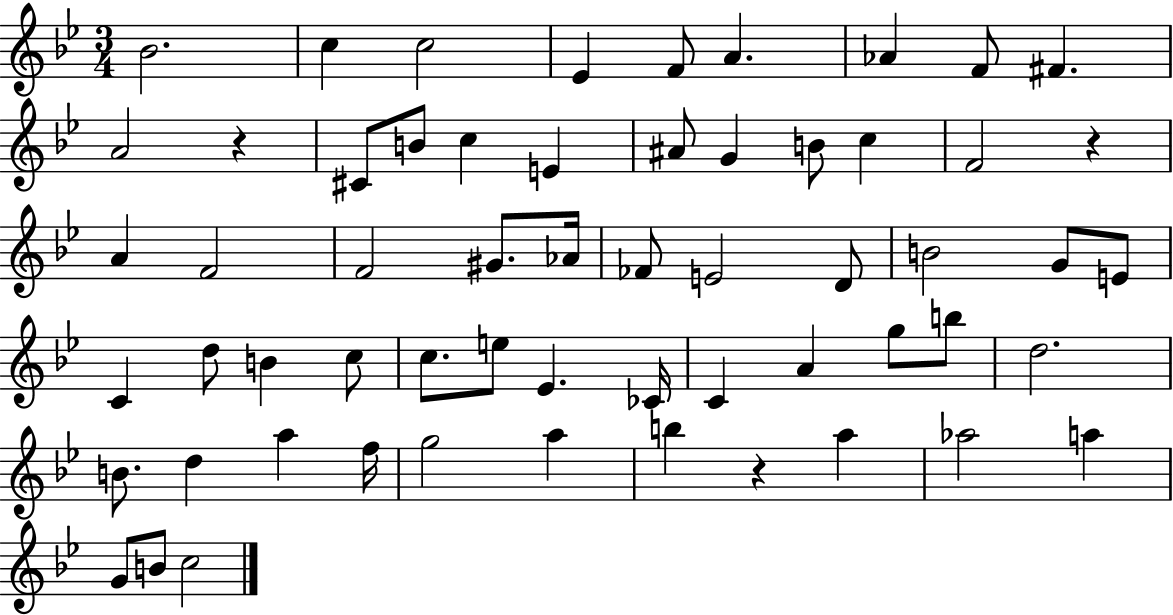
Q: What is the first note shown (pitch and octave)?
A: Bb4